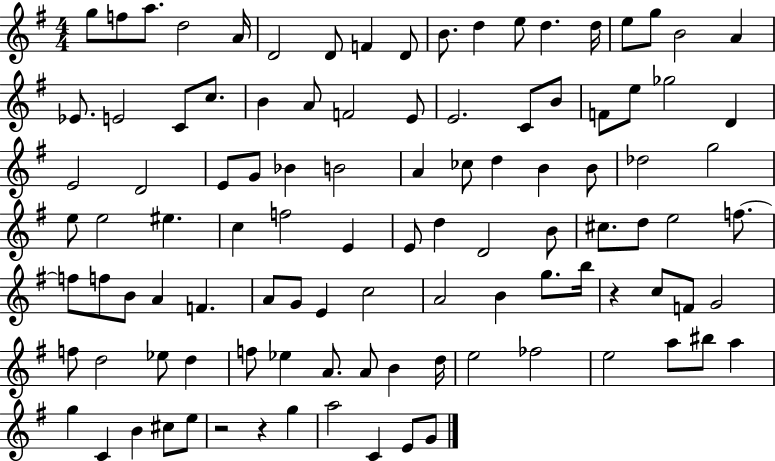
G5/e F5/e A5/e. D5/h A4/s D4/h D4/e F4/q D4/e B4/e. D5/q E5/e D5/q. D5/s E5/e G5/e B4/h A4/q Eb4/e. E4/h C4/e C5/e. B4/q A4/e F4/h E4/e E4/h. C4/e B4/e F4/e E5/e Gb5/h D4/q E4/h D4/h E4/e G4/e Bb4/q B4/h A4/q Cb5/e D5/q B4/q B4/e Db5/h G5/h E5/e E5/h E#5/q. C5/q F5/h E4/q E4/e D5/q D4/h B4/e C#5/e. D5/e E5/h F5/e. F5/e F5/e B4/e A4/q F4/q. A4/e G4/e E4/q C5/h A4/h B4/q G5/e. B5/s R/q C5/e F4/e G4/h F5/e D5/h Eb5/e D5/q F5/e Eb5/q A4/e. A4/e B4/q D5/s E5/h Fb5/h E5/h A5/e B#5/e A5/q G5/q C4/q B4/q C#5/e E5/e R/h R/q G5/q A5/h C4/q E4/e G4/e